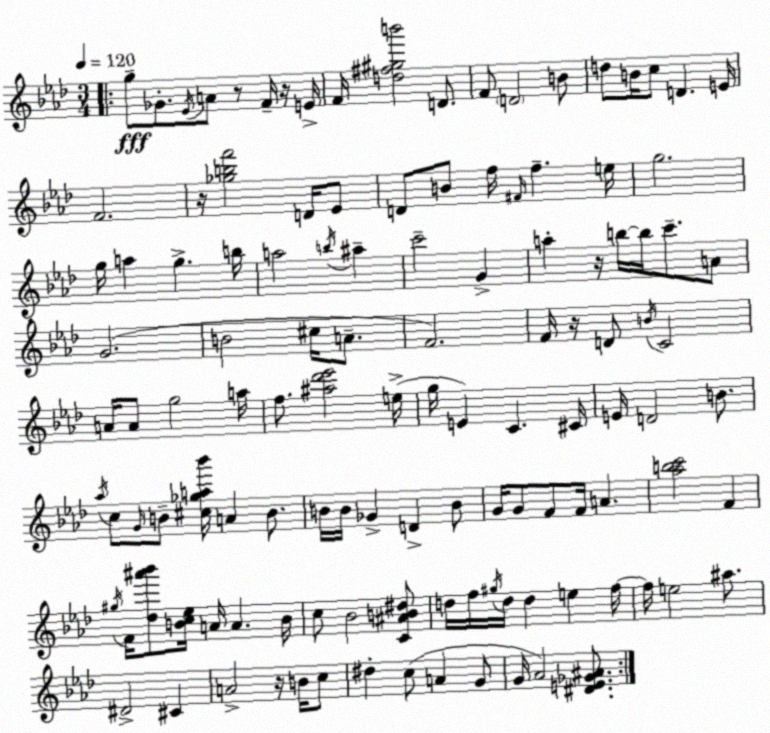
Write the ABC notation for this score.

X:1
T:
M:3/4
L:1/8
Q:1/4=120
K:Ab
|: !fff!!tenuto!g ._G3/2 {/E/2} =A z !tenuto!F/2 z/2 !accent!=E/2 | F/2 [=d^f^g=b']4 =D3/2 | F =D4 =B | =d =B/2 c =D3 =E/2 |
F6 | z/2 [_g=bf']4 =D/2 E | =D =B f/2 {^F/2} !tenuto!=f3 =e/2 | g6 |
g/2 =a2 !accent!g3 =b/2 | =a4 {/=b/2} !tenuto!^a2 | !tenuto!c'4 !accent!G2 | .=a2 z/2 =b/2- =b/2 !tenuto!c'3/2 =A |
(G6 | =B4 ^c/2 !tenuto!=A3/2 | F6) | F/2 z/2 =D {/=B/2} C4 |
=A/2 =A g4 =a/2 | f3/2 [^ad'e']4 (!accent!=e/2 | g/2 =E2) C3 ^C/2 | =E/2 =D4 =B3/2 |
{/a/2} c {G/2} !tenuto!=B [^c_g=a_b']/2 =A2 =B3/2 | =B/2 =B/2 !accent!_G2 !accent!=D2 =B | G/2 G F F/2 =A3 | [a=bc']4 F2 |
{/^g/2} F/2 [d^a'b'] [=Bce]/2 =A/2 =A3 =B/2 | c B4 [C^A=B^d] | =d/2 f/2 {/^g/2} =d/2 =d2 =e2 f/2- | f/2 =e4 ^a3/2 |
!accent!^D4 ^C2 | !accent!=A4 z/2 =B/2 c | .^d2 (c =A2 G | G/2 A4) [^D=E_G^A]3/2 :|